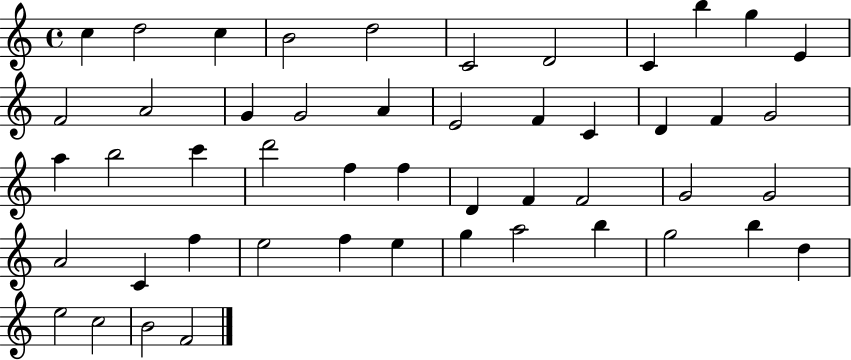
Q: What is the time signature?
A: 4/4